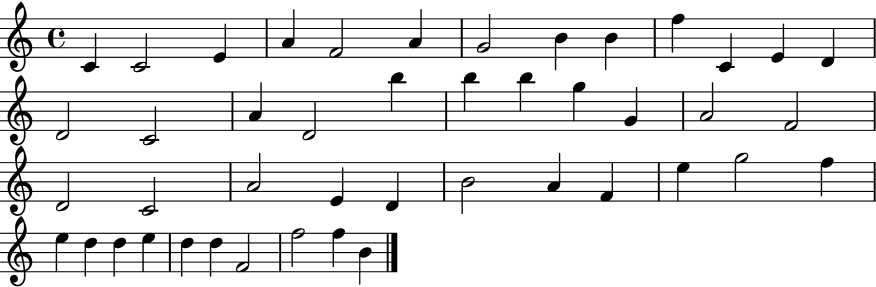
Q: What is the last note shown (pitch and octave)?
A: B4